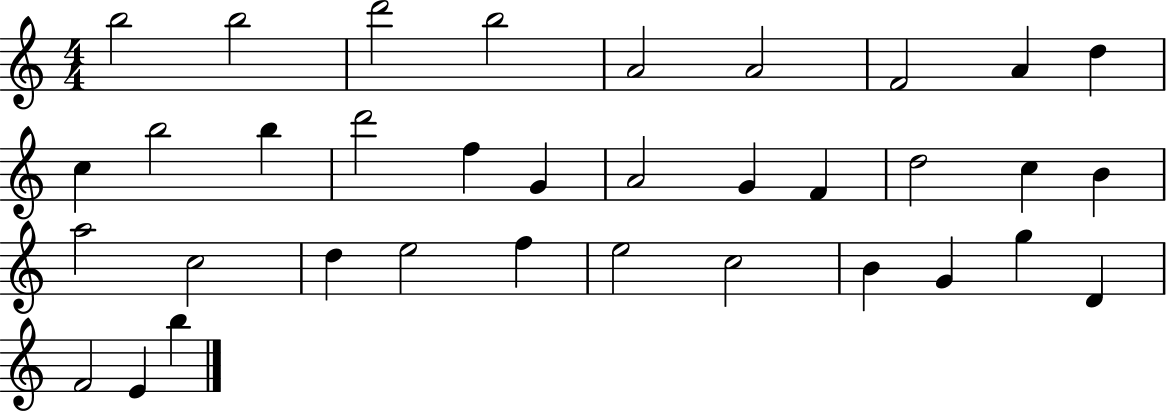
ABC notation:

X:1
T:
M:4/4
L:1/8
K:C
b4 b4 | d'4 b4 | A4 A4 | F4 A2 d2 |
c2 b4 b2 | d'4 f2 G2 | A4 G2 F2 | d4 c2 B2 |
a4 c4 | d2 e4 f2 | e4 c4 | B2 G2 g2 D2 |
F4 E2 b2 |]